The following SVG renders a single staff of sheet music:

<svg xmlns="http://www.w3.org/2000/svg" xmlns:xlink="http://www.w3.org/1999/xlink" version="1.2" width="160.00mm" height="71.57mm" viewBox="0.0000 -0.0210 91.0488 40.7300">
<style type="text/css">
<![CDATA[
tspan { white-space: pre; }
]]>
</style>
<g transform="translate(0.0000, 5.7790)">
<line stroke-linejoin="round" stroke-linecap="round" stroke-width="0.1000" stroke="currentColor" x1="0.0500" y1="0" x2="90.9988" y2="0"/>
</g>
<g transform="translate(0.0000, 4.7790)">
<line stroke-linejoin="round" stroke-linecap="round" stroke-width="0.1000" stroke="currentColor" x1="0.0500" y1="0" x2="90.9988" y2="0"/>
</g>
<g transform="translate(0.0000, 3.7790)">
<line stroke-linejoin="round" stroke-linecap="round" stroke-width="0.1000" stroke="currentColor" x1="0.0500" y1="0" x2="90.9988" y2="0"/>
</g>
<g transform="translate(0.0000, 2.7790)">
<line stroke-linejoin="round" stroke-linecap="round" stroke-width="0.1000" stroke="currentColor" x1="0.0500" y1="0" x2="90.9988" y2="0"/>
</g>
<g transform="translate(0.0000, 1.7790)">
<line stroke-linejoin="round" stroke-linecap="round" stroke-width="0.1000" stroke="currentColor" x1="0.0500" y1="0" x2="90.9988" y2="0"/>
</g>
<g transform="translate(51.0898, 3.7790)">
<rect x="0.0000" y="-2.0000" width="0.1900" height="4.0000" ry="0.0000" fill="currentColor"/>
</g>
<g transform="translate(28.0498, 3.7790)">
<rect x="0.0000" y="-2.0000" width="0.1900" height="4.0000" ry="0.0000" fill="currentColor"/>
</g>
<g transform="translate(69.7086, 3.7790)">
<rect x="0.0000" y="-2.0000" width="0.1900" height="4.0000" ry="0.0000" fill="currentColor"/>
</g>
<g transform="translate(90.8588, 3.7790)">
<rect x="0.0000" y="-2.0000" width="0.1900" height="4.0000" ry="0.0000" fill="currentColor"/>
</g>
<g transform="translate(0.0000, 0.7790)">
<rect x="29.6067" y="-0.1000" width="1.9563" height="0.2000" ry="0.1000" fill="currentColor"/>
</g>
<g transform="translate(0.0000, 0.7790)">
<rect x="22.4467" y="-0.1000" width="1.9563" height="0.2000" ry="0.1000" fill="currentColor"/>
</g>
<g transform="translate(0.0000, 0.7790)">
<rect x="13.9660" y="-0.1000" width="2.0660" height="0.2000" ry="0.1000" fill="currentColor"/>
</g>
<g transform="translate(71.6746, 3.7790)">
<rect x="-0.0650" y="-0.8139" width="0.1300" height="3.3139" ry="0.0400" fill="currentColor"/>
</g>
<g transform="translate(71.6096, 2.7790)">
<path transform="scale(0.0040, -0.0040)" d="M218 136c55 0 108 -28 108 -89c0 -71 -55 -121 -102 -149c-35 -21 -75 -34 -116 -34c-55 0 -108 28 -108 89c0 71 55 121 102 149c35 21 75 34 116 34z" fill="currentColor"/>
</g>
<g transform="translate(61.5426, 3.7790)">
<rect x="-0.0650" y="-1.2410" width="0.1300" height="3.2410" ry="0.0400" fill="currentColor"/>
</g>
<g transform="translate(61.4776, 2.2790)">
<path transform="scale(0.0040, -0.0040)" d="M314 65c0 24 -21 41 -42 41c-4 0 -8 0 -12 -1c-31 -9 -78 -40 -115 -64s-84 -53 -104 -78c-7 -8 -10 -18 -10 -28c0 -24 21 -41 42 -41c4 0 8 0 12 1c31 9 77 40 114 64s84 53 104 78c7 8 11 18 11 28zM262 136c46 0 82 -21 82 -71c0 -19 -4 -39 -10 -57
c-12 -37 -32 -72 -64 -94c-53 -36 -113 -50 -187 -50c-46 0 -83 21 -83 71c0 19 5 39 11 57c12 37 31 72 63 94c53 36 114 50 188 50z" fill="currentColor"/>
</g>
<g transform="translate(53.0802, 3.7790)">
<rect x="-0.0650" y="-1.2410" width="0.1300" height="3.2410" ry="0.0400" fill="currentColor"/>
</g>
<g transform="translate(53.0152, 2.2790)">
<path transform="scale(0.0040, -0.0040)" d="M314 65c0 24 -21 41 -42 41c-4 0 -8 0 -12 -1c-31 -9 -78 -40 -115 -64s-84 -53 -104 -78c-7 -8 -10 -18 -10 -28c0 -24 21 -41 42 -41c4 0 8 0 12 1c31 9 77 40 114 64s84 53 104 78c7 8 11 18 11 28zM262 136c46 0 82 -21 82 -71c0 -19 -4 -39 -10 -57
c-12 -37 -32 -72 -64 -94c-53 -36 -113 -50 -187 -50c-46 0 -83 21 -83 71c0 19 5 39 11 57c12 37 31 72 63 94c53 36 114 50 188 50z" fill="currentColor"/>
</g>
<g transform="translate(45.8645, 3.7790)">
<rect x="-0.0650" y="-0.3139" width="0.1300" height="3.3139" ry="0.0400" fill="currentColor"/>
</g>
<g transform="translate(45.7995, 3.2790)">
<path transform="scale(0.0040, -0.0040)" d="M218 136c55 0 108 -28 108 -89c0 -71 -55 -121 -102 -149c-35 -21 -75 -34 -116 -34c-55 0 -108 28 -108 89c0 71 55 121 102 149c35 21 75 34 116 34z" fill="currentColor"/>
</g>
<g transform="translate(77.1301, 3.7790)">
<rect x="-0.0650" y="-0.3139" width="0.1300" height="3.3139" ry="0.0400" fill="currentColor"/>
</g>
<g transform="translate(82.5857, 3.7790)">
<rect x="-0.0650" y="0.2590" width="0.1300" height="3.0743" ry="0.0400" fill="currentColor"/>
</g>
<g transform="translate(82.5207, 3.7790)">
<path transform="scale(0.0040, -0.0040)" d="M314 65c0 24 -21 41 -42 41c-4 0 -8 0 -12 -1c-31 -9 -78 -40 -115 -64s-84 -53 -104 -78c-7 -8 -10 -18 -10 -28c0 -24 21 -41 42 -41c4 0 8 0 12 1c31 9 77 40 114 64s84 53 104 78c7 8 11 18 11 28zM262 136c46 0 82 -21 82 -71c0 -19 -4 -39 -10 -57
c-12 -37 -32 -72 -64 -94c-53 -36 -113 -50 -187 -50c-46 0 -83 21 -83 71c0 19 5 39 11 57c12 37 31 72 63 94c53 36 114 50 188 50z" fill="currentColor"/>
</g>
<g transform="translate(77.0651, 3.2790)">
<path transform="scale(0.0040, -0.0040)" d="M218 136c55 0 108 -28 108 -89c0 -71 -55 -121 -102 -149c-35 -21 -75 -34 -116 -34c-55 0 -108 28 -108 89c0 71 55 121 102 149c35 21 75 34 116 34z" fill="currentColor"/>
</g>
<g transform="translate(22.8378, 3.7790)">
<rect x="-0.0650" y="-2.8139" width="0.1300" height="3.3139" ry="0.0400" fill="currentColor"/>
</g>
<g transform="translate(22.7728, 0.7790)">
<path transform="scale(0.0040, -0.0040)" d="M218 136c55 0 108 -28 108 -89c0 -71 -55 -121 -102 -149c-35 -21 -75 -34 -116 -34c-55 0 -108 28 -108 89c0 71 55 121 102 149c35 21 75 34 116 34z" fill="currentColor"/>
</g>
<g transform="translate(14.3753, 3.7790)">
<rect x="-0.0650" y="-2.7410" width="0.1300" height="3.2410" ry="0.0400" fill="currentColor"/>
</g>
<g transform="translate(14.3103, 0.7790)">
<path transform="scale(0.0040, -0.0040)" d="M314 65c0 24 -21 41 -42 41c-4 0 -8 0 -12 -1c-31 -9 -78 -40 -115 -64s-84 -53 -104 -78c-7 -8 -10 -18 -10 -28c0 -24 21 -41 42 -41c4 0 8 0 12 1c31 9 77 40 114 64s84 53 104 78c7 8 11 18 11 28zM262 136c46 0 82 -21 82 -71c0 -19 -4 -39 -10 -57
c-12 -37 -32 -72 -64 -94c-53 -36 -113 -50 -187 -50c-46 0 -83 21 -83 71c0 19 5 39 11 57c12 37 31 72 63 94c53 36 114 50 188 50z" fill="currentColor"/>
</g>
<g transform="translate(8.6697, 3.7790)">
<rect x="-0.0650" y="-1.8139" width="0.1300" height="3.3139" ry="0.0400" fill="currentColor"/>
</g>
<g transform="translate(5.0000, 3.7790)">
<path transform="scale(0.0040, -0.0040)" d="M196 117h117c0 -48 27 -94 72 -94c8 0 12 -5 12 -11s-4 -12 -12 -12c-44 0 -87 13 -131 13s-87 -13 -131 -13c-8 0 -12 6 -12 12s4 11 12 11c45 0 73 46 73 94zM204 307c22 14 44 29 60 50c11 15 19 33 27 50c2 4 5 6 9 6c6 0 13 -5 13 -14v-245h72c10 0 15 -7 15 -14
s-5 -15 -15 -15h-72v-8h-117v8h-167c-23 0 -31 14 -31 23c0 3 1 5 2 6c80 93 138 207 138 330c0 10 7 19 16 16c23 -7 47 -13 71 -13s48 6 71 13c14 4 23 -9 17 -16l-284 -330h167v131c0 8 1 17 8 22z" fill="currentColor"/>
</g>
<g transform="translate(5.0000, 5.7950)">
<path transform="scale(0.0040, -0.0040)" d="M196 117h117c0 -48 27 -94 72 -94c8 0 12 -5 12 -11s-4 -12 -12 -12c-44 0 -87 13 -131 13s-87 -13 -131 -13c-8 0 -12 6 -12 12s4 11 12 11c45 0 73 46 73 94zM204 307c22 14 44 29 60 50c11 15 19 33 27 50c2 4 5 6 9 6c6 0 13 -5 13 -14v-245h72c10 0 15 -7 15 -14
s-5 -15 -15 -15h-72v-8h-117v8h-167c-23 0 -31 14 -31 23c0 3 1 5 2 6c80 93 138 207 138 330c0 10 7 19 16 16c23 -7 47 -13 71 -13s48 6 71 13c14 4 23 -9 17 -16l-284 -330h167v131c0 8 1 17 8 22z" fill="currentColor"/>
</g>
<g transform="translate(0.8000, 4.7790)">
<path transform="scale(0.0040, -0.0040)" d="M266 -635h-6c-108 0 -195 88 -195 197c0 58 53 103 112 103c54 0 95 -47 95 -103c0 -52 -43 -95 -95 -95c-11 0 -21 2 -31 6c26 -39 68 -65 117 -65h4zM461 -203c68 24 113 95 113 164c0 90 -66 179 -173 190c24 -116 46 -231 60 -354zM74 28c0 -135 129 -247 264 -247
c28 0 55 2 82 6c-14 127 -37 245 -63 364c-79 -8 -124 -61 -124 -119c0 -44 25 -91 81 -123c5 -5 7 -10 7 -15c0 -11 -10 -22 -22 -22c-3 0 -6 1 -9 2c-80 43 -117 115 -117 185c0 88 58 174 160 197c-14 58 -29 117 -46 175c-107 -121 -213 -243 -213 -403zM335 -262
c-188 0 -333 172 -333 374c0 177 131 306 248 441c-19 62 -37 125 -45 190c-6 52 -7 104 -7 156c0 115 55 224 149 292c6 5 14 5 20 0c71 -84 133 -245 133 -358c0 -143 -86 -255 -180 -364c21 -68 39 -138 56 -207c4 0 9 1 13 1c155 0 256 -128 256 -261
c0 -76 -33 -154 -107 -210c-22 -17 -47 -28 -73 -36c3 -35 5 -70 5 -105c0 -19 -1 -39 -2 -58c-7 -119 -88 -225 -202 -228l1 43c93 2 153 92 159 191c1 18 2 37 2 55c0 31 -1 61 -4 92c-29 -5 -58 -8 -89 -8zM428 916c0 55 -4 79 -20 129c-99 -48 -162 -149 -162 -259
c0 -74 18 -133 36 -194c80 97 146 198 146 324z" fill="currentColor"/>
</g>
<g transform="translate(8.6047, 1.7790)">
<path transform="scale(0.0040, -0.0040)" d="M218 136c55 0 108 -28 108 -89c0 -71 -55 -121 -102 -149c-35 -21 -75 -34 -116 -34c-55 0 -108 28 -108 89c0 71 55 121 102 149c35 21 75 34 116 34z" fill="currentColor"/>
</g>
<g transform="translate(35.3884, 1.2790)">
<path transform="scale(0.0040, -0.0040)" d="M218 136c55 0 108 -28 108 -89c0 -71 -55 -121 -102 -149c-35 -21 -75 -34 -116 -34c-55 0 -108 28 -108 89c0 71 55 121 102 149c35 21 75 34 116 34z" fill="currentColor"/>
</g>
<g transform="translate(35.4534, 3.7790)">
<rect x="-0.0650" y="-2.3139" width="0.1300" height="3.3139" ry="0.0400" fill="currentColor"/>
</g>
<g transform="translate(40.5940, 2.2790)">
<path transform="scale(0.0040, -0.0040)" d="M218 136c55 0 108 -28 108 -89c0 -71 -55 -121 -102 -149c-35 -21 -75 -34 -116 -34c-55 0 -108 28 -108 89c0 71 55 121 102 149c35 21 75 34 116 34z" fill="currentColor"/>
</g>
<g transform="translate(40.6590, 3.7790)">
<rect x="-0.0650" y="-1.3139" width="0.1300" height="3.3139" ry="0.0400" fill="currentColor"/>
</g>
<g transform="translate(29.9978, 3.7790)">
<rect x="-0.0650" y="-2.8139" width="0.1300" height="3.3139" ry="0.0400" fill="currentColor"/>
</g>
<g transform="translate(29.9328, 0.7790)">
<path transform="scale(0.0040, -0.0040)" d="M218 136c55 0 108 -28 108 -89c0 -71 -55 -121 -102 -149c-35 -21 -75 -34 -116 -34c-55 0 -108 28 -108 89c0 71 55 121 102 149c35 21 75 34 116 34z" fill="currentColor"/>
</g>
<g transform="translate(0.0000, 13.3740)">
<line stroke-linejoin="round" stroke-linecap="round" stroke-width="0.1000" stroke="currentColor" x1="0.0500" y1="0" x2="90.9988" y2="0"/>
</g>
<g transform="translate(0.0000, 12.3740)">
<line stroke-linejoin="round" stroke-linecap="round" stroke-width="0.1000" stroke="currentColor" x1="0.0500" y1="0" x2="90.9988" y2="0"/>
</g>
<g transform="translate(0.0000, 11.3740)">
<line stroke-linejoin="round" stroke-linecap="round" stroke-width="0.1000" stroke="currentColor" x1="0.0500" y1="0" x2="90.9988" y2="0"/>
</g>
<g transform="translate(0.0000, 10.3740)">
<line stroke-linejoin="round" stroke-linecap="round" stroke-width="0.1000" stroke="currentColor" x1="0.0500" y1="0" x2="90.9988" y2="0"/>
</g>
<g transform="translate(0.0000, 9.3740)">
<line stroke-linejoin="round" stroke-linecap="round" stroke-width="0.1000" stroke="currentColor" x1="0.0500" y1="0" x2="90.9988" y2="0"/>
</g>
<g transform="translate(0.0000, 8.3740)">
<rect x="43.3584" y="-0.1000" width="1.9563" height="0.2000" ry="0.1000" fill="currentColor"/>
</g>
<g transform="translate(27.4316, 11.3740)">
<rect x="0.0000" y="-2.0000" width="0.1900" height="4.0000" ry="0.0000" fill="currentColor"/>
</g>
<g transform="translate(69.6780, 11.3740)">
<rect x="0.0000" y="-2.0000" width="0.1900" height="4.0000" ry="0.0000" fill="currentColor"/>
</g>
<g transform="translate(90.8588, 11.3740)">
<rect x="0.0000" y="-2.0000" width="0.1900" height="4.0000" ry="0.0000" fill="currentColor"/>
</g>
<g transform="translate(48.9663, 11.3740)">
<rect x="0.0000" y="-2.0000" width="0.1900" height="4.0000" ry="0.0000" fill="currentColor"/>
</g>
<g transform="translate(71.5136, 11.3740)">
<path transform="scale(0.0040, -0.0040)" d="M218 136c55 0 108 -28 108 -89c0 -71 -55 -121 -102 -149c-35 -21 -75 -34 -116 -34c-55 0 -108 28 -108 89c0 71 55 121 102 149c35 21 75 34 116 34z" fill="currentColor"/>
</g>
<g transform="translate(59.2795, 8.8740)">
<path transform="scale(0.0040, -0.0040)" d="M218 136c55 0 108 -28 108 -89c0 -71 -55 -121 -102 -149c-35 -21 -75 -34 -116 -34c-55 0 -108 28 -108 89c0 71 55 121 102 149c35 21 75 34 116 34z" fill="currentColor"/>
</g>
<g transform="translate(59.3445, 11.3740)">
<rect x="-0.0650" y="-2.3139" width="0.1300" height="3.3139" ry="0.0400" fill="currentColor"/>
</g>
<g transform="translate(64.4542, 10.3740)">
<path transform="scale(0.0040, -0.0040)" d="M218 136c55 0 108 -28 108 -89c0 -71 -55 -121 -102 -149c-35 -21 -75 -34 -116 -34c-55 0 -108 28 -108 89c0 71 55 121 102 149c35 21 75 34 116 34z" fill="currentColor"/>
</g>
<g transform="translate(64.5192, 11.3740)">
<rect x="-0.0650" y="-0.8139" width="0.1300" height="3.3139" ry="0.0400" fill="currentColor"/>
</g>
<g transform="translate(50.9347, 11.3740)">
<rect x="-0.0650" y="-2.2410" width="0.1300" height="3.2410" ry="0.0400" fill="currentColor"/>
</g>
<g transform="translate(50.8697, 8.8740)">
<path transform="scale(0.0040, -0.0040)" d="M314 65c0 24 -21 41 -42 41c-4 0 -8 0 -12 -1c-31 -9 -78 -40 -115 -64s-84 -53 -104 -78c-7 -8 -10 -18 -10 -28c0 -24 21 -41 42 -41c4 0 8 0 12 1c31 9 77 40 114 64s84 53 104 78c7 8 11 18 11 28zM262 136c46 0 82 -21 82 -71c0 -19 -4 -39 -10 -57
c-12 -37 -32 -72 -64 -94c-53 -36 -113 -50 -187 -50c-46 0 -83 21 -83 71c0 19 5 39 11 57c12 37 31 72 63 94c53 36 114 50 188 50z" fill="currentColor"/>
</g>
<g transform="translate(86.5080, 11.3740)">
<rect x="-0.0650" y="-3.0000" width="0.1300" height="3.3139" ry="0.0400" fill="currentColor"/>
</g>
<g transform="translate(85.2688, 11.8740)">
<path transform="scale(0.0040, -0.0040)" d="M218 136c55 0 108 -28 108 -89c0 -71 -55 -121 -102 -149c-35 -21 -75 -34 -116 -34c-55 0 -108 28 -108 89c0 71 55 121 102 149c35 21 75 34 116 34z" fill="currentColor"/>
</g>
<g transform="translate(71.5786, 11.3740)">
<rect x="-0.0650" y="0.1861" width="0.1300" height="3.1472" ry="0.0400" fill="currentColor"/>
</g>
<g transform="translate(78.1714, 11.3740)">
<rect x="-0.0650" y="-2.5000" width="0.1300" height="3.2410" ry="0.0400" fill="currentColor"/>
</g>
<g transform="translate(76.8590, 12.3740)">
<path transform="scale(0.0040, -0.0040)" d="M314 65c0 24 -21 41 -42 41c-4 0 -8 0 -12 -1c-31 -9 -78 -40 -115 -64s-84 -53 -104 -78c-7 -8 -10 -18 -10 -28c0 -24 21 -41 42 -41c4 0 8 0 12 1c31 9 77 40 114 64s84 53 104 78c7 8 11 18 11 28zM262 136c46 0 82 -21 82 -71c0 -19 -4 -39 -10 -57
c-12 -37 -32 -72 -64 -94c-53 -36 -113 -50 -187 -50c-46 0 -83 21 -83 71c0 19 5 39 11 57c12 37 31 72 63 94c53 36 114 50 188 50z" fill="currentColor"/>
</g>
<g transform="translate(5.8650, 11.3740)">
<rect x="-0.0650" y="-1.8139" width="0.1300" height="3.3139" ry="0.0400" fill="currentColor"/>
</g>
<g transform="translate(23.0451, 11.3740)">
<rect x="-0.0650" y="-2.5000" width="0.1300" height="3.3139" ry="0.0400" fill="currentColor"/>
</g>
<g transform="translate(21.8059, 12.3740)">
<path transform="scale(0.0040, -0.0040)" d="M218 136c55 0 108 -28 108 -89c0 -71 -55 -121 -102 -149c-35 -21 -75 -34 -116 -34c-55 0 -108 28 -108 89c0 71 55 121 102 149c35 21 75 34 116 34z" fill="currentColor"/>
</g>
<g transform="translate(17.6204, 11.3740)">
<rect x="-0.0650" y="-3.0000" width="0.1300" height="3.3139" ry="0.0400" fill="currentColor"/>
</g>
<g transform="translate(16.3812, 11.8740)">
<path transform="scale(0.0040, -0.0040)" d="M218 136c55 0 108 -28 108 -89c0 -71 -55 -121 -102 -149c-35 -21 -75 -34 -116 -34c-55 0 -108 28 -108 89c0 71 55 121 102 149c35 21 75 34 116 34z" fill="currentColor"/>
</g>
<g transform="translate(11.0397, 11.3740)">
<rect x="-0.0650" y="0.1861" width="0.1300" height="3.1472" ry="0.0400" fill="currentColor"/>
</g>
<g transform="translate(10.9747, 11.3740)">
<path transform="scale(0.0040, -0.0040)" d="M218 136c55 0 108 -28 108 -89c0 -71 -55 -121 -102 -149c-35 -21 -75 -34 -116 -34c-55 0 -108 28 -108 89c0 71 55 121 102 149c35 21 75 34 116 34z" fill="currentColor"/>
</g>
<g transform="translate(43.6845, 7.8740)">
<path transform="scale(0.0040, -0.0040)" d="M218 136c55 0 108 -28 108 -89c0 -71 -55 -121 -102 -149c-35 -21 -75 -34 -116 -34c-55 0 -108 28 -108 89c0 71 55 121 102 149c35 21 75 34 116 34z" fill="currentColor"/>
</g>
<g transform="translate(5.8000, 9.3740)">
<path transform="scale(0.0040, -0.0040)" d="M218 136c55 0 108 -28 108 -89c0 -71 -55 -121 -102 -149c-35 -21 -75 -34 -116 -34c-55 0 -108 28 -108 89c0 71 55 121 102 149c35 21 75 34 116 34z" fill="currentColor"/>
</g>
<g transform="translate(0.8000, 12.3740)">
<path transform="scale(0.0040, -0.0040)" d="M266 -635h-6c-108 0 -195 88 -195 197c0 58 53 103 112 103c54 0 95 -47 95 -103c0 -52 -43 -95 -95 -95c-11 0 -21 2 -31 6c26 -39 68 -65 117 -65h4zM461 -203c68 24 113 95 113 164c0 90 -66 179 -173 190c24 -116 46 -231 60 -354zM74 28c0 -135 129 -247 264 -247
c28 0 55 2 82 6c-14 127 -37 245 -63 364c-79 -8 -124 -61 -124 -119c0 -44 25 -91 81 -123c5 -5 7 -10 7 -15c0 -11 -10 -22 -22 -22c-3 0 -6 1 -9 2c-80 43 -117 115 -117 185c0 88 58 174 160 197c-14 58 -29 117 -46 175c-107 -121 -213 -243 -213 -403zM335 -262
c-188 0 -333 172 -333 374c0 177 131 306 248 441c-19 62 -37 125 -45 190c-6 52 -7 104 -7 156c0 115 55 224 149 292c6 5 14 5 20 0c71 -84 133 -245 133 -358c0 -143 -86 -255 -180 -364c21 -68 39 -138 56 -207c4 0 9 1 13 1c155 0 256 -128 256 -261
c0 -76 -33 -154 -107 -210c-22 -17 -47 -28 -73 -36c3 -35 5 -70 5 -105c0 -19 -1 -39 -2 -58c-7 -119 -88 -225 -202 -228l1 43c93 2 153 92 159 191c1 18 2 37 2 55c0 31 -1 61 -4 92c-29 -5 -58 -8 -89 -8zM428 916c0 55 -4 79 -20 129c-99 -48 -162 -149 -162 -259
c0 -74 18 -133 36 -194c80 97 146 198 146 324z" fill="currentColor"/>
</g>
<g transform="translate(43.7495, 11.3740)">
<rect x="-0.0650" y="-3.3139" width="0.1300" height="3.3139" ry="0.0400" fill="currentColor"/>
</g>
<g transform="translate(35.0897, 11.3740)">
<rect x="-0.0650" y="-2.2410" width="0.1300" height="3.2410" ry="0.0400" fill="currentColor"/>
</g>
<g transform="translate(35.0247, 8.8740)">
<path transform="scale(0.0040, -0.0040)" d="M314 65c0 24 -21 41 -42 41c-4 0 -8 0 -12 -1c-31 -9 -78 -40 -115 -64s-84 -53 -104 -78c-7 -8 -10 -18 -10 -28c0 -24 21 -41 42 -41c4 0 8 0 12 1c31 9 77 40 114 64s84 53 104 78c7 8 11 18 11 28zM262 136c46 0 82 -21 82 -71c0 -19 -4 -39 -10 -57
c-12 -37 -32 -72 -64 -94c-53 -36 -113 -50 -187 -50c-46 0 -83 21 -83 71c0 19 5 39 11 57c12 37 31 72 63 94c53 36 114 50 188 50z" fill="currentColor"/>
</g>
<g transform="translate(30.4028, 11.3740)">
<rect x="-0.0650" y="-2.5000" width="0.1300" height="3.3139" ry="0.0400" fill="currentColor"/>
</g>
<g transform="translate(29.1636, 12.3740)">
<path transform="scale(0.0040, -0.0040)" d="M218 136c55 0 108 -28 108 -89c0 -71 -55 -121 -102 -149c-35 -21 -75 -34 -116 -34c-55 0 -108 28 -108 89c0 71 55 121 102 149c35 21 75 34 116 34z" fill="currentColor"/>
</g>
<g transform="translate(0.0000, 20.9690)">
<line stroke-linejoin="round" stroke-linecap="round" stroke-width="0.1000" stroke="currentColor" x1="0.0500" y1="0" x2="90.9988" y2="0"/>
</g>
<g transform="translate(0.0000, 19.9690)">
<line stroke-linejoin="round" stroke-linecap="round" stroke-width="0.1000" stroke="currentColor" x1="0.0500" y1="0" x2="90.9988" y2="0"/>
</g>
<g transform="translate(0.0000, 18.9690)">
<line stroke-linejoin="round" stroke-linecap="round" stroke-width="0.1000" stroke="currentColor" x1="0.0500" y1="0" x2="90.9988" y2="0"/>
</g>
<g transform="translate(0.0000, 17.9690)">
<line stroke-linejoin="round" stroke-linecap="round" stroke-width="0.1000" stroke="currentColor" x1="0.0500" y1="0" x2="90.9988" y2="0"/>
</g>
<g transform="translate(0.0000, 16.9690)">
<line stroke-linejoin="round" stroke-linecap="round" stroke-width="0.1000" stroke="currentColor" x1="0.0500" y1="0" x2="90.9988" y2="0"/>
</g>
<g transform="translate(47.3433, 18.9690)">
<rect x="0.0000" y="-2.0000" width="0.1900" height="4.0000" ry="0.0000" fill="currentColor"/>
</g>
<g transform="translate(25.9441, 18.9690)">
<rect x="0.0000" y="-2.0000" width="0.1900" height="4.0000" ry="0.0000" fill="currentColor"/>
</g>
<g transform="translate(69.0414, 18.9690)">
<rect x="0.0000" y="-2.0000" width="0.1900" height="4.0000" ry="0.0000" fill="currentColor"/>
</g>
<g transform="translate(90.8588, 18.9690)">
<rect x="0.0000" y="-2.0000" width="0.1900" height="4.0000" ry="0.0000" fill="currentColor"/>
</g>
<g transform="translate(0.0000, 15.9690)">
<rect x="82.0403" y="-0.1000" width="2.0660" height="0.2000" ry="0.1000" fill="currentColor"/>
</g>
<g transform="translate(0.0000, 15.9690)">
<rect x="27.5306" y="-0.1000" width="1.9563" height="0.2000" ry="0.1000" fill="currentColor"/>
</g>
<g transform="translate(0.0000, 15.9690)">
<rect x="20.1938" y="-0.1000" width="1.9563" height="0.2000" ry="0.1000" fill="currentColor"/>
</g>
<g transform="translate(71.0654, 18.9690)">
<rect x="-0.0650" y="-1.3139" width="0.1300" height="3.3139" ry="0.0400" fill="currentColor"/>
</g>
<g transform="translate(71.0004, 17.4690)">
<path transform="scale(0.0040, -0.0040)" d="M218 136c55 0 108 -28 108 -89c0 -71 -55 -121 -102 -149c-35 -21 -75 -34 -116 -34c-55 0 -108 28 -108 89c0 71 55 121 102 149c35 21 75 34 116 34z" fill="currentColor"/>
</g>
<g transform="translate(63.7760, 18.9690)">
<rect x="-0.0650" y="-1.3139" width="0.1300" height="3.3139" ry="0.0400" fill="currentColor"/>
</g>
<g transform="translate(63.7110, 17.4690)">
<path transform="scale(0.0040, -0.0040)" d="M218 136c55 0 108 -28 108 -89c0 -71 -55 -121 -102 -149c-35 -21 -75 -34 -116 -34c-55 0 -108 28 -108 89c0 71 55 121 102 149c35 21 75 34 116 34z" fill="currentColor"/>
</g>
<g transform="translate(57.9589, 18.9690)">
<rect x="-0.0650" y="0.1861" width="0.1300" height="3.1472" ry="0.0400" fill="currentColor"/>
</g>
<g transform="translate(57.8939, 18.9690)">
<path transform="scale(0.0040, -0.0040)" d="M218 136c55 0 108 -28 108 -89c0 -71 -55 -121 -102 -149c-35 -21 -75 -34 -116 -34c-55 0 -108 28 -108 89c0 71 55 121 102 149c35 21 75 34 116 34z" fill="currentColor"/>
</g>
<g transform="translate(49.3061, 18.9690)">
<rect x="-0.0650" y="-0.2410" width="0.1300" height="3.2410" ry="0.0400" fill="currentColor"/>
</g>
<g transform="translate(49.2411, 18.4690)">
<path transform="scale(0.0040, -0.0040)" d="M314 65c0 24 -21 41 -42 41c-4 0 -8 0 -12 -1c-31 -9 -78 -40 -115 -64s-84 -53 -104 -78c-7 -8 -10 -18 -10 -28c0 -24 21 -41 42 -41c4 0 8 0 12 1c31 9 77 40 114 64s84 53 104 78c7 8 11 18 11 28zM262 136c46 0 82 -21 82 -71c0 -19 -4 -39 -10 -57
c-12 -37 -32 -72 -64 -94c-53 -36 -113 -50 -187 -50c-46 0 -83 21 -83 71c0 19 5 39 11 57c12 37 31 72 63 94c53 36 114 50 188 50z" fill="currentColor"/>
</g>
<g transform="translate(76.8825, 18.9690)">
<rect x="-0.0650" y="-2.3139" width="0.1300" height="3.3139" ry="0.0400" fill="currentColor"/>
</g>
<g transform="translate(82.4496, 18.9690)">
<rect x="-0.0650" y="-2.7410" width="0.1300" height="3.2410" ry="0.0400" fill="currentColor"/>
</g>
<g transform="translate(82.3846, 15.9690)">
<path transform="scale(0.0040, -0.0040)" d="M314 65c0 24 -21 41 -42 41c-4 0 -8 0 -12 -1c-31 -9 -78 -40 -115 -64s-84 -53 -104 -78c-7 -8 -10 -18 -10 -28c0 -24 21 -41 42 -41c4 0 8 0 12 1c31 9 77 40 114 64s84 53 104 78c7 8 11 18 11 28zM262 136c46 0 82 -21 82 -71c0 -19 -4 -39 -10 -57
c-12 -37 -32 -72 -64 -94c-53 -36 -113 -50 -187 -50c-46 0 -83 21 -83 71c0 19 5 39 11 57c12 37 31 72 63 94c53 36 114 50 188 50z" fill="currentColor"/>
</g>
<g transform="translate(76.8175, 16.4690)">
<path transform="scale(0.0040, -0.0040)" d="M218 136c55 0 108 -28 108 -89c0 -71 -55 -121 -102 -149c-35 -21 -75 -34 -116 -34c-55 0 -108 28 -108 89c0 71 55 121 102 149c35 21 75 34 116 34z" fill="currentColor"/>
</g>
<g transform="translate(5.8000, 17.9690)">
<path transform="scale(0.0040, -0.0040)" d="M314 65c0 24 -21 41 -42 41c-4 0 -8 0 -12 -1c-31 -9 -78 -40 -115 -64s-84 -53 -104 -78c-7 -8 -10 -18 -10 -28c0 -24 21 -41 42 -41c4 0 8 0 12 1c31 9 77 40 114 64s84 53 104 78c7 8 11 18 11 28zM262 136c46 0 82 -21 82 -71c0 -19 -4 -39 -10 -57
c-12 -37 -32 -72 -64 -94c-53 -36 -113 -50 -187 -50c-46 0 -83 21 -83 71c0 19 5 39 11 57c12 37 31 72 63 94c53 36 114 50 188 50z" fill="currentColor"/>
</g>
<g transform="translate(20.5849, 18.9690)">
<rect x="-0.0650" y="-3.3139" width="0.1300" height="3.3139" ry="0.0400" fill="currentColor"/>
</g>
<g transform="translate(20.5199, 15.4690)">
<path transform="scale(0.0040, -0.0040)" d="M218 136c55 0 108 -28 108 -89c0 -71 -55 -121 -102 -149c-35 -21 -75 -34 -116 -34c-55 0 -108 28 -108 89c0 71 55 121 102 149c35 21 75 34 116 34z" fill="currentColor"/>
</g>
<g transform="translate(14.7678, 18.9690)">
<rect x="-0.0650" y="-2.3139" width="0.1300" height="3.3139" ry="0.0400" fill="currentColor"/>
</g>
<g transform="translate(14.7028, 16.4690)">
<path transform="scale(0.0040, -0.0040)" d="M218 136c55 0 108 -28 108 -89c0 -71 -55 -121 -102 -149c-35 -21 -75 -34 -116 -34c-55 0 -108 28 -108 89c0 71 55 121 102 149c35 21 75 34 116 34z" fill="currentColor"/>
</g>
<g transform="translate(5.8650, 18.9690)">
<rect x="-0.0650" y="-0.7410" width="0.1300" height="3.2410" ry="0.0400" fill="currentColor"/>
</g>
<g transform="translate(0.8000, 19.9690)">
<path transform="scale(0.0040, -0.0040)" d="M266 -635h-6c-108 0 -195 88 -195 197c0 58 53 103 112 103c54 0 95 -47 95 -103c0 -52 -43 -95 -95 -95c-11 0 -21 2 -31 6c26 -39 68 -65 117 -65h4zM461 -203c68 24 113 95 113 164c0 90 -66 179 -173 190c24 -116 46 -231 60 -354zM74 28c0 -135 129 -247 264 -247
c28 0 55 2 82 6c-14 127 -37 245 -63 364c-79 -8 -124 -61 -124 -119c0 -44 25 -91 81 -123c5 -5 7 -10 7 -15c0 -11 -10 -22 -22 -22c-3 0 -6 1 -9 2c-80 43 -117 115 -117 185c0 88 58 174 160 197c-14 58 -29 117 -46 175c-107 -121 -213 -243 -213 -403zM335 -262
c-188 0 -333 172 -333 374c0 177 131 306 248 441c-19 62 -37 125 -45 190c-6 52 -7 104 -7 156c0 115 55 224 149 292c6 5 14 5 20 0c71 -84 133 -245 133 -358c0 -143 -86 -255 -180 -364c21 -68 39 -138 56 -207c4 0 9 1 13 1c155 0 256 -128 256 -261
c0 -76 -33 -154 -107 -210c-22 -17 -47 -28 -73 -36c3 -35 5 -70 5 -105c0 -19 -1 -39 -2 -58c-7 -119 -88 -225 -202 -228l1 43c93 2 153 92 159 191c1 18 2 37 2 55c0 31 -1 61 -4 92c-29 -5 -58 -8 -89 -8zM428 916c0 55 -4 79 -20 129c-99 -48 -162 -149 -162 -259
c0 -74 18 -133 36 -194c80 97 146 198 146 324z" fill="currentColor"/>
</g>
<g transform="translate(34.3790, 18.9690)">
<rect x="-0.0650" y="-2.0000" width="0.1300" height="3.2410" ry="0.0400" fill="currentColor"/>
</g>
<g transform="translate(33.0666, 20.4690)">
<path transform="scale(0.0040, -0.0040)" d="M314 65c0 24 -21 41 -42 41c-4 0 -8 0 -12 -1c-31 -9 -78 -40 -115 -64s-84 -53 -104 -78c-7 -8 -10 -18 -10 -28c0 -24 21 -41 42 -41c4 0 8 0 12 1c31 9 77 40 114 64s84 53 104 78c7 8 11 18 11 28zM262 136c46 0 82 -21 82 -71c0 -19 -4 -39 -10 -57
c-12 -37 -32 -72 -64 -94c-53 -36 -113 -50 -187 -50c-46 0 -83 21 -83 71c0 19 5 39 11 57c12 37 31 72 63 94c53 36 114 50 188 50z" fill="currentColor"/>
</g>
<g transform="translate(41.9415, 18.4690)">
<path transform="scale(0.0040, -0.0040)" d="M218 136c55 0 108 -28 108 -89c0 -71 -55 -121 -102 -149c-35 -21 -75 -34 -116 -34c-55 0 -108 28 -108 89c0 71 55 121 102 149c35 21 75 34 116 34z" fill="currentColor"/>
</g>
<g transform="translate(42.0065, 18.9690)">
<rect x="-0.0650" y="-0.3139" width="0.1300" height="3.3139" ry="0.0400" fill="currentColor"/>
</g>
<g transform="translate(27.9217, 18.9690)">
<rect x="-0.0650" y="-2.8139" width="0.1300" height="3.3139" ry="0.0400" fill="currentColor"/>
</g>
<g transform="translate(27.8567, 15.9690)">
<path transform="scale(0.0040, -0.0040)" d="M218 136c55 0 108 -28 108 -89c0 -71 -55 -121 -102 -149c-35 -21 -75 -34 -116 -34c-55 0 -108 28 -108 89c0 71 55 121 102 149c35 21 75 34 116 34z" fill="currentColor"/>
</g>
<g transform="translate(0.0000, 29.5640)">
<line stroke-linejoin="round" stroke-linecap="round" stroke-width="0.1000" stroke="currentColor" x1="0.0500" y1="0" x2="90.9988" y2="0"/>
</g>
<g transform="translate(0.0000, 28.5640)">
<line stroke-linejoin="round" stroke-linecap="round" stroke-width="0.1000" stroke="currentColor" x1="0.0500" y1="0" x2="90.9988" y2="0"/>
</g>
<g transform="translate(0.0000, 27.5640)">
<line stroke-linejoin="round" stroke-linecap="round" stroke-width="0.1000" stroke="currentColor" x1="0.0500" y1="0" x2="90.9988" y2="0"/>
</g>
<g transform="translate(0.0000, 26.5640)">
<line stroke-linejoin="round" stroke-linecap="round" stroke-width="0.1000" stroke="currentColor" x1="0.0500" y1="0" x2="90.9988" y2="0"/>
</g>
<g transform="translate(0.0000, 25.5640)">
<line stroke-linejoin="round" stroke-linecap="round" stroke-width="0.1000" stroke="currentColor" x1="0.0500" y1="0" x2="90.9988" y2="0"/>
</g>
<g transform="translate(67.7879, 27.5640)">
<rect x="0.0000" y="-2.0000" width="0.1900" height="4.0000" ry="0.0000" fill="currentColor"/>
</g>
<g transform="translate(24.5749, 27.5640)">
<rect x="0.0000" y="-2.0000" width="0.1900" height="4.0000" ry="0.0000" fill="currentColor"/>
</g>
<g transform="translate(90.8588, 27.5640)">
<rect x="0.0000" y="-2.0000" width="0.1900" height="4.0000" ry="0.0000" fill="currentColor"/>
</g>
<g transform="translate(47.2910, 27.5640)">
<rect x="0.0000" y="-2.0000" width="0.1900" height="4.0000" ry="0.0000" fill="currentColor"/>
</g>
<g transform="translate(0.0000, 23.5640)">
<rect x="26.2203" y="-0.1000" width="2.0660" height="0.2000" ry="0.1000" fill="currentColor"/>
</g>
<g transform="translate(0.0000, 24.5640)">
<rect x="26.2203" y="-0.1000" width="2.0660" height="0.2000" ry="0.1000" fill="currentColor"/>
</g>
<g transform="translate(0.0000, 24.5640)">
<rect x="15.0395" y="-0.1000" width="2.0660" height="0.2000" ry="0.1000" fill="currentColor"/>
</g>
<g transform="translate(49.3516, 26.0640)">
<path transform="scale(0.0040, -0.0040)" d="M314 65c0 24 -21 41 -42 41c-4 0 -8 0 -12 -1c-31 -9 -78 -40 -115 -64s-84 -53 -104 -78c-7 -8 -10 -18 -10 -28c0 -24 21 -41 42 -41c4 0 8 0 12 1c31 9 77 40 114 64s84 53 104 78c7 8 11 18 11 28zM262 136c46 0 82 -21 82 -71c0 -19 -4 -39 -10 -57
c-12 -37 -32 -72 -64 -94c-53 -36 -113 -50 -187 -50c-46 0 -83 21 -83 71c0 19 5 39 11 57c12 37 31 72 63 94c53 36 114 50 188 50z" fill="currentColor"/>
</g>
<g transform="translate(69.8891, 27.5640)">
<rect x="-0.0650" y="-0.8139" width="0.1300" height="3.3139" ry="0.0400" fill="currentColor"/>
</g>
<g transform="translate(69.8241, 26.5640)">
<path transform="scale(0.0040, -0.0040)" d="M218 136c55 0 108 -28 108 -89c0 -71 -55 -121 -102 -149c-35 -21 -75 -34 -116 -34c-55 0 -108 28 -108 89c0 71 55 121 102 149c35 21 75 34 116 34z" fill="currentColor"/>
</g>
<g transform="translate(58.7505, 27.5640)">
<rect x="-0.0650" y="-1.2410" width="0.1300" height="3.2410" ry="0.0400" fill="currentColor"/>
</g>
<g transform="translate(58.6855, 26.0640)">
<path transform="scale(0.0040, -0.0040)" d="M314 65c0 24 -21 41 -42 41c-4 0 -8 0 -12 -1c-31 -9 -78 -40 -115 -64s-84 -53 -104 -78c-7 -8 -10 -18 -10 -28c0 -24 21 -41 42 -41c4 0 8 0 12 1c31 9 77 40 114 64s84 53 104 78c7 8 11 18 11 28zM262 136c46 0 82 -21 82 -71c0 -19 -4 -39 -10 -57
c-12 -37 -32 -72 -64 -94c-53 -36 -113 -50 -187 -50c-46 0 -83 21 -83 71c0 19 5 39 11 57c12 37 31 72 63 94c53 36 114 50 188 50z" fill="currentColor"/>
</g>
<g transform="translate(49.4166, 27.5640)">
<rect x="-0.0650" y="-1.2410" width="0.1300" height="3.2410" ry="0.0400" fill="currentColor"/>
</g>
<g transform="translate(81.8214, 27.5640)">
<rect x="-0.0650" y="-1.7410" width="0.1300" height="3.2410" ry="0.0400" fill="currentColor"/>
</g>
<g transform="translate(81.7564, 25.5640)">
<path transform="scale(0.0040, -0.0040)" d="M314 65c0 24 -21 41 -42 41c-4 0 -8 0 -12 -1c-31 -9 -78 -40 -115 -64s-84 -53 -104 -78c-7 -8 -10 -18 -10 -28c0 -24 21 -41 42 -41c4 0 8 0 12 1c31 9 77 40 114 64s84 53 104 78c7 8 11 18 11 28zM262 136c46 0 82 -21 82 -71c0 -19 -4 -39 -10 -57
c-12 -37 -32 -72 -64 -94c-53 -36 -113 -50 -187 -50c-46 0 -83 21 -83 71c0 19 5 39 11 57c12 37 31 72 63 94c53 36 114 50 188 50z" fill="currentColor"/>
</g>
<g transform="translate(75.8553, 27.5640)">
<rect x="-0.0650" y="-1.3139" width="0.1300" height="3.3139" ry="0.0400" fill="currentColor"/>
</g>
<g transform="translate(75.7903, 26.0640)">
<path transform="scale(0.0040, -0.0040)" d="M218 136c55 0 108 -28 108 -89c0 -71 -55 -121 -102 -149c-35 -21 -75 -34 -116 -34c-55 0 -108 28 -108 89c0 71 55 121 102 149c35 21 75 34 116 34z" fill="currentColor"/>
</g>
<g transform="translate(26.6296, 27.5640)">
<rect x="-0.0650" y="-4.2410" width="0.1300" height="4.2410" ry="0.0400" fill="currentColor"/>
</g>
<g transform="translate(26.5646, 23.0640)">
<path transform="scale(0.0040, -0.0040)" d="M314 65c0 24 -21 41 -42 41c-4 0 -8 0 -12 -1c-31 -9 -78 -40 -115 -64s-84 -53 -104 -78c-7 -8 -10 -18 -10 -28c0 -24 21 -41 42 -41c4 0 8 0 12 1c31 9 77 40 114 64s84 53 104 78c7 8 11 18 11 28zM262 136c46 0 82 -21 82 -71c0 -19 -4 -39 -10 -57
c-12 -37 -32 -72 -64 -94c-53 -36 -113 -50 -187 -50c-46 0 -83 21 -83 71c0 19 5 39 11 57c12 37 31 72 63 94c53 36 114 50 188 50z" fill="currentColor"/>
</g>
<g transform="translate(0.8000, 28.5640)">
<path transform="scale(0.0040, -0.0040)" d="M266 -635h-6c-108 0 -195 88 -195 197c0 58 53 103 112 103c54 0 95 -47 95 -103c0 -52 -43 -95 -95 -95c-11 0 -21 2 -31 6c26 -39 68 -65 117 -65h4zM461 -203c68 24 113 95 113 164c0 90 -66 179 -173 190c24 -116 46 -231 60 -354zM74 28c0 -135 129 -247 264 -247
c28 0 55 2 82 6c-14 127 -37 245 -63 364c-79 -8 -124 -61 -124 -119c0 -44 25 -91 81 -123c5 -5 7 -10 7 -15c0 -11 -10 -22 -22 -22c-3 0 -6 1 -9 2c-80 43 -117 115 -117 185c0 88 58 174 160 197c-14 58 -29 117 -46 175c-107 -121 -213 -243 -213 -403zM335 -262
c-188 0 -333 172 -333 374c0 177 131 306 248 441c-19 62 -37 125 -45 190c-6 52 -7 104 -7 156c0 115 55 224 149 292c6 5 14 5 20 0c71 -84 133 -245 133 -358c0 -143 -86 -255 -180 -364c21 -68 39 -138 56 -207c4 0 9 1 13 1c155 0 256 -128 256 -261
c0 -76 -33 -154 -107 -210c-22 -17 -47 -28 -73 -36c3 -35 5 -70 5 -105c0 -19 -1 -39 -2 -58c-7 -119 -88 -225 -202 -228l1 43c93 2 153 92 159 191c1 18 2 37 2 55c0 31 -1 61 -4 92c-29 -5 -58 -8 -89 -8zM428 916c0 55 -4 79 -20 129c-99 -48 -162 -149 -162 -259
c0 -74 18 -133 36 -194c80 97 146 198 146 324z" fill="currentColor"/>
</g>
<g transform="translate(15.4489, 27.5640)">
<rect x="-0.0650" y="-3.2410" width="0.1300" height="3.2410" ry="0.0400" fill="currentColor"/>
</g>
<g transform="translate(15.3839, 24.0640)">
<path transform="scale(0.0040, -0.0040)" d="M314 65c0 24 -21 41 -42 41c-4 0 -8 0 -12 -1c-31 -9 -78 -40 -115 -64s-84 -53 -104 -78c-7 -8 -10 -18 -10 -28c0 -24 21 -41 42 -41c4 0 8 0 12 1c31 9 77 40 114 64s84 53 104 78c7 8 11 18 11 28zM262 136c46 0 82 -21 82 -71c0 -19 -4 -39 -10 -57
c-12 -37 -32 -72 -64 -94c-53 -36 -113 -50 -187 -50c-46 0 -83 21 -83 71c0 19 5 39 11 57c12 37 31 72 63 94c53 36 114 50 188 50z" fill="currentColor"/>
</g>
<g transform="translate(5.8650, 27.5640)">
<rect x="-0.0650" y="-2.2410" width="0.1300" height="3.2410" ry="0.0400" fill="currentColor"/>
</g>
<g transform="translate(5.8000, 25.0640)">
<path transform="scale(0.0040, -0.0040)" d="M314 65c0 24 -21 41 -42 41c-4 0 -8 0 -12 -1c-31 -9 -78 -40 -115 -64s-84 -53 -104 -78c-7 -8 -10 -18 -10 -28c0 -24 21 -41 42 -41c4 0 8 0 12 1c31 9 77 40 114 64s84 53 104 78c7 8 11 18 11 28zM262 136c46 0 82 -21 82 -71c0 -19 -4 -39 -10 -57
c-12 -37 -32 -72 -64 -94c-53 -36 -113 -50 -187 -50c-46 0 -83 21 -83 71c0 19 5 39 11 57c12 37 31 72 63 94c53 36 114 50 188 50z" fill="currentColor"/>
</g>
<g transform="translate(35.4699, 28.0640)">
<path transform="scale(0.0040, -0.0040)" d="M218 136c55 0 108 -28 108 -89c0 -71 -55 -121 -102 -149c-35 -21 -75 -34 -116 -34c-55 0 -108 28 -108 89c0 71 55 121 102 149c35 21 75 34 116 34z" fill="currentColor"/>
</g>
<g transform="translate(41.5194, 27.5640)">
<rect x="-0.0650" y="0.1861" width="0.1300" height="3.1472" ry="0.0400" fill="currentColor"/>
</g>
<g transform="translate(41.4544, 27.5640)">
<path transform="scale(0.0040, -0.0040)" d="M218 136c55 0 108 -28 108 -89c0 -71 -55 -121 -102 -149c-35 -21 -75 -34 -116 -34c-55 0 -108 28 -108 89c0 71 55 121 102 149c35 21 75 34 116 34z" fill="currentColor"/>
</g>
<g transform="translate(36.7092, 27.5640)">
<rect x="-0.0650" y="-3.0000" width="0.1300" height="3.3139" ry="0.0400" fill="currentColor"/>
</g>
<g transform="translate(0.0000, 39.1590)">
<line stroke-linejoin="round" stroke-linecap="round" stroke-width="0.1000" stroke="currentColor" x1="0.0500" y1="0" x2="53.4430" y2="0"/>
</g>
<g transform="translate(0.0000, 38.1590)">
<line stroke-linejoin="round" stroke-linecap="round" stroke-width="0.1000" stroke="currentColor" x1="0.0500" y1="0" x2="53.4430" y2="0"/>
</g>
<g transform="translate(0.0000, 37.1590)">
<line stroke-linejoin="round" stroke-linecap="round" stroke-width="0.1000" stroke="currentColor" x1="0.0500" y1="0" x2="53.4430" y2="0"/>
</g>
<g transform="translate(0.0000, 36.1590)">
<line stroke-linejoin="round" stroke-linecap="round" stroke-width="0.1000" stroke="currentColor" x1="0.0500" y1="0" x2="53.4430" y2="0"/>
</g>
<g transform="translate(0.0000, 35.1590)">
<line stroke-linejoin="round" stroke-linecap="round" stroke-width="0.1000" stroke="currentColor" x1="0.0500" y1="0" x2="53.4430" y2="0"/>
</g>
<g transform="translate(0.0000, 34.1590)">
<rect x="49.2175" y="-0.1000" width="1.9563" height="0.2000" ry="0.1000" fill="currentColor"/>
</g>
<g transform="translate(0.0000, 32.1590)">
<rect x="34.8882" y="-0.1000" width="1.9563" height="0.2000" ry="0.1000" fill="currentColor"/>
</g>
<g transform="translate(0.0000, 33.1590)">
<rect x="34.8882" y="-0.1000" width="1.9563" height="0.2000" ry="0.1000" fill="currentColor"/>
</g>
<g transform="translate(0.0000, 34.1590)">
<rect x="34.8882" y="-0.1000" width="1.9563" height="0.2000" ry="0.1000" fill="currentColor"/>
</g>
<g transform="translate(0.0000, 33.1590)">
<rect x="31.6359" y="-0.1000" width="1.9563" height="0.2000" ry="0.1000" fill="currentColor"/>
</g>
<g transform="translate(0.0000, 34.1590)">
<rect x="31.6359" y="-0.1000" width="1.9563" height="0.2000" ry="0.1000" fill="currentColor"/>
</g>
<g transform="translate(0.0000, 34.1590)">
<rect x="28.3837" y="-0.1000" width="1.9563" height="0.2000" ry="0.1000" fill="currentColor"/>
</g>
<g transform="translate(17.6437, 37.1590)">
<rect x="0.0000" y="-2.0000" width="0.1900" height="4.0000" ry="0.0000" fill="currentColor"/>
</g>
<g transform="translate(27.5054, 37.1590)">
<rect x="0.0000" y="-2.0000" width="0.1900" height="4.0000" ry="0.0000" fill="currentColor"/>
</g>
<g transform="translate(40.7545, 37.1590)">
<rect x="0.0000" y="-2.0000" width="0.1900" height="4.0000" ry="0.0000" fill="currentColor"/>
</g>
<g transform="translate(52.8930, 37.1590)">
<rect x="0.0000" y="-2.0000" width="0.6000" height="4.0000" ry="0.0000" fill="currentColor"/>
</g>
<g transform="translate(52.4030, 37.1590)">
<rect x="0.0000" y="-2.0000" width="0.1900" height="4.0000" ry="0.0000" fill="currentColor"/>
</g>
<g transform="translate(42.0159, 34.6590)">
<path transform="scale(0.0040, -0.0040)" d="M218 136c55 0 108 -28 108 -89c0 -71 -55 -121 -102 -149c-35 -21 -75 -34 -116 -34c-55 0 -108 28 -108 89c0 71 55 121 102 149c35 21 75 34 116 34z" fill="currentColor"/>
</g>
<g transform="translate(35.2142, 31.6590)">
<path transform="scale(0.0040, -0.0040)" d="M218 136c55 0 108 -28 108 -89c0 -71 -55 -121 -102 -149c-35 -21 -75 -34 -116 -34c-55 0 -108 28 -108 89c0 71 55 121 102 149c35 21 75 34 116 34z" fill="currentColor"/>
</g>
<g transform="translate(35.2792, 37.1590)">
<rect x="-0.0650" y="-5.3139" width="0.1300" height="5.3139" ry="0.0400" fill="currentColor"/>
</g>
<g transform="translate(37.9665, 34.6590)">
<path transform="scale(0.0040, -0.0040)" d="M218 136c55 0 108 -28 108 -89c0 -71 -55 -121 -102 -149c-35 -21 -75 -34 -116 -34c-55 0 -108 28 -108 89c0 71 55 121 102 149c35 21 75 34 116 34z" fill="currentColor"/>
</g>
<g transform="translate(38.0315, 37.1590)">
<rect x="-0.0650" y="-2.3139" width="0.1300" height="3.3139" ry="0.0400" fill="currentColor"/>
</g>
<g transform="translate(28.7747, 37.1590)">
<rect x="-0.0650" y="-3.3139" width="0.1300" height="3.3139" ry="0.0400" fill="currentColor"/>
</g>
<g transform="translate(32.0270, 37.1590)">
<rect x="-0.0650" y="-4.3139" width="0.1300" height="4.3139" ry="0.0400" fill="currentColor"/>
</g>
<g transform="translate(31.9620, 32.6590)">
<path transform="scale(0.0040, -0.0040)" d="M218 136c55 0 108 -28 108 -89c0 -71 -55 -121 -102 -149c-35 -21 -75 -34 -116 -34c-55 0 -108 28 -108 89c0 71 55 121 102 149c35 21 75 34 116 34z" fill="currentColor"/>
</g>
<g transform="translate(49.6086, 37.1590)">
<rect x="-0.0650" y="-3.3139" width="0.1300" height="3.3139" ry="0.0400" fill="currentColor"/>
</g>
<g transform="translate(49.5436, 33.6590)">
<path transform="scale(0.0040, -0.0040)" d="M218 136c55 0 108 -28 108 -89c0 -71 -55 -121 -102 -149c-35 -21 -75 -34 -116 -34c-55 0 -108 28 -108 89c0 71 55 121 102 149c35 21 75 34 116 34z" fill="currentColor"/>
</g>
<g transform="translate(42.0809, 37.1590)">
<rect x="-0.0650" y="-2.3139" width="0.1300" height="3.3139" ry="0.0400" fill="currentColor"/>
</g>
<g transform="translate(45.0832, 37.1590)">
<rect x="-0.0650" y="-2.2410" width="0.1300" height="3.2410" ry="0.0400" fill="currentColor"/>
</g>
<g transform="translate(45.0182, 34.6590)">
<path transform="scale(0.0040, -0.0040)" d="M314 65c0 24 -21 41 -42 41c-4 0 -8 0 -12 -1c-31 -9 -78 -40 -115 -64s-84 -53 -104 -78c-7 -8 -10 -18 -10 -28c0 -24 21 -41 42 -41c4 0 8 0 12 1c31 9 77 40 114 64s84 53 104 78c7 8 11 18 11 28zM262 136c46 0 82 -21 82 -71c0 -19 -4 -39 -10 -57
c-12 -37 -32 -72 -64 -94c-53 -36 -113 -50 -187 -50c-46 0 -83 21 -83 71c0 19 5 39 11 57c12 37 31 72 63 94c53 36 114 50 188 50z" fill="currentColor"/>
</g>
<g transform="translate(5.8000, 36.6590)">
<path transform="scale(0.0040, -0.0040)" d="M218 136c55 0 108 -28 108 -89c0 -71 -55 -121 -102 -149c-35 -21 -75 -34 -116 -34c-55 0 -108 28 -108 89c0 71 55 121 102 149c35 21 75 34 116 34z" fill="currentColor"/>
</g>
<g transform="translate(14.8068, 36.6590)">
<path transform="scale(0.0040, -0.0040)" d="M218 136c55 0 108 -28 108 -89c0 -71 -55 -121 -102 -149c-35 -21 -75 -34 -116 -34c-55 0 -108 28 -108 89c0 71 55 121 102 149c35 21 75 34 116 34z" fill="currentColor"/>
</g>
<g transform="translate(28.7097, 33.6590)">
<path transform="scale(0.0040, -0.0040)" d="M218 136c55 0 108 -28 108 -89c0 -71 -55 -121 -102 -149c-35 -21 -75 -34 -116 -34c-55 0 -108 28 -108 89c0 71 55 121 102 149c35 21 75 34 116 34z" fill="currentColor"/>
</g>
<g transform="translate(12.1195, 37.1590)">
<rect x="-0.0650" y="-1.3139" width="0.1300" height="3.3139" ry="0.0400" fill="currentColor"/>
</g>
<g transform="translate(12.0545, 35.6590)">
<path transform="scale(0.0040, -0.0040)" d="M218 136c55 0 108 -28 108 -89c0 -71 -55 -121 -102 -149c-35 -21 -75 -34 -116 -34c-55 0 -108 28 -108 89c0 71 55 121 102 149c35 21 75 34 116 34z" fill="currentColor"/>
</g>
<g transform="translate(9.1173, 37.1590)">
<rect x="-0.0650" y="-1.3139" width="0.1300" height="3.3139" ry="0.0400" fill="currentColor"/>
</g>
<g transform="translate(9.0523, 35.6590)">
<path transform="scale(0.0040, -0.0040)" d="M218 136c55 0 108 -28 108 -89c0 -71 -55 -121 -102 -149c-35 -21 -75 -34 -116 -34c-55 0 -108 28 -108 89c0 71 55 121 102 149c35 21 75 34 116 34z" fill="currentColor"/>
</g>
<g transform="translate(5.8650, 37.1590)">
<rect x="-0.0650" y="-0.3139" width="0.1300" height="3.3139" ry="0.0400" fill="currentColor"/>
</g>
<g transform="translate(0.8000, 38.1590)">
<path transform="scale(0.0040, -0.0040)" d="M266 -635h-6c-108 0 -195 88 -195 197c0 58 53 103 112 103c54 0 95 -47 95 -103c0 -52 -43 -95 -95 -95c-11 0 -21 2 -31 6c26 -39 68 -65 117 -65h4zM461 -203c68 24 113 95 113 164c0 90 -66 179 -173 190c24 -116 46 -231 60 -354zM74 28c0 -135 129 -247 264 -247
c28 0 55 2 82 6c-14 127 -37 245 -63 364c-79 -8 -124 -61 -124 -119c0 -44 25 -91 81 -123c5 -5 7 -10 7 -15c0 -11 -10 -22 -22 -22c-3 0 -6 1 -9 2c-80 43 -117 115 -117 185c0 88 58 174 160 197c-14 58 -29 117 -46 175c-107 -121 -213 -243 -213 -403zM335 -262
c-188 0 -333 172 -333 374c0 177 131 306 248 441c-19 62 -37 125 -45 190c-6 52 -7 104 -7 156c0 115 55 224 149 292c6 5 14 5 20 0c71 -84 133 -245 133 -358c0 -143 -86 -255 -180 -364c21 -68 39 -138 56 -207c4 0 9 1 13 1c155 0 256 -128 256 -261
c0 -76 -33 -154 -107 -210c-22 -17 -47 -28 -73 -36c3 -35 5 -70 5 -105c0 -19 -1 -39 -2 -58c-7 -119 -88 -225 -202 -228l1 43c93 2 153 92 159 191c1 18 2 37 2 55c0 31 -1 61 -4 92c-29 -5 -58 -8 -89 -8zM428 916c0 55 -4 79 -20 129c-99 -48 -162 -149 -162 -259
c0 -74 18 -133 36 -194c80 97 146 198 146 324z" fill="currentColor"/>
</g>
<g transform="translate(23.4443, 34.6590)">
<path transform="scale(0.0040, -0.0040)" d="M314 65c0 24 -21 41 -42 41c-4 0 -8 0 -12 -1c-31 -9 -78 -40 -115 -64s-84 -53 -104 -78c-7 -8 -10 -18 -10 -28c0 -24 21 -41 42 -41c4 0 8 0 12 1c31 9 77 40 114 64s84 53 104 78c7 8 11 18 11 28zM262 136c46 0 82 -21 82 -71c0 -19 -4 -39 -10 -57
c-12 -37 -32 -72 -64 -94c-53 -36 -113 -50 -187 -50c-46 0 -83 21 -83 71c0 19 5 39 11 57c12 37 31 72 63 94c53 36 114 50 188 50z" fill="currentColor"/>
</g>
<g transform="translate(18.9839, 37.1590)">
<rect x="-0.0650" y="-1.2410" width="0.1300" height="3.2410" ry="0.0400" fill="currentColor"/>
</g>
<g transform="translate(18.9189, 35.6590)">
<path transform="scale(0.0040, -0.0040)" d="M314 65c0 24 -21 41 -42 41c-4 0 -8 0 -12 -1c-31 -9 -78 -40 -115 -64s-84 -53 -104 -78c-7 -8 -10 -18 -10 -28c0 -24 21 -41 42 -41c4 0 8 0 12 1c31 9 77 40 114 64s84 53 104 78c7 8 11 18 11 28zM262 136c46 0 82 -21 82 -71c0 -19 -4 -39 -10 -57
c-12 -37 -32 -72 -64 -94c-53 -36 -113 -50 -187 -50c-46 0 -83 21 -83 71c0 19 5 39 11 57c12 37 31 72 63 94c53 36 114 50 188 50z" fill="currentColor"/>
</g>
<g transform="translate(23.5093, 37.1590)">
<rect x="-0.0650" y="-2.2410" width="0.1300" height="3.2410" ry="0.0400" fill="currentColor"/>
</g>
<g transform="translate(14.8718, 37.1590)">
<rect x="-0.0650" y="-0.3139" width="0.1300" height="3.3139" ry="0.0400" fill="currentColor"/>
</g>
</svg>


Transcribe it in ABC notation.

X:1
T:
M:4/4
L:1/8
K:C
f2 a4 a2 | a2 g2 e2 c2 | e4 e4 | d2 c2 B4 |
f2 B2 A2 G2 | G2 g4 b2 | g4 g2 d2 | B2 G4 A2 |
d4 g2 b2 | a2 F4 c2 | c4 B2 e2 | e2 g2 a4 |
g4 b4 | d'4 A2 B2 | e4 e4 | d2 e2 f4 |
c2 e2 e2 c2 | e4 g4 | b2 d'2 f'2 g2 | g2 g4 b2 |]